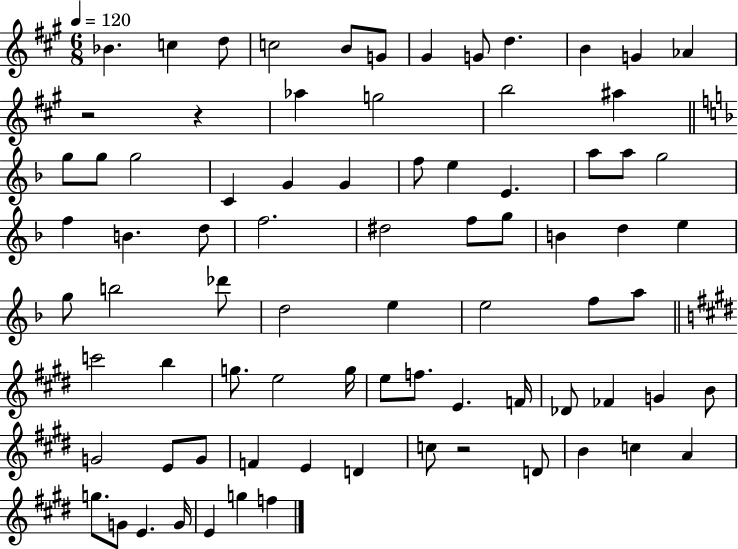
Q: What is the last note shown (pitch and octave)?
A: F5